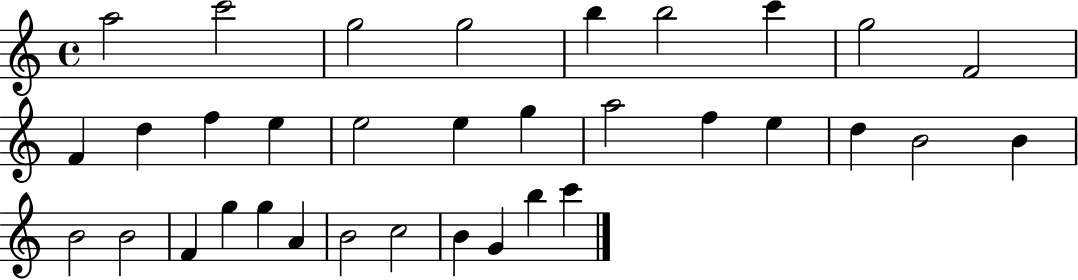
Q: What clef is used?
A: treble